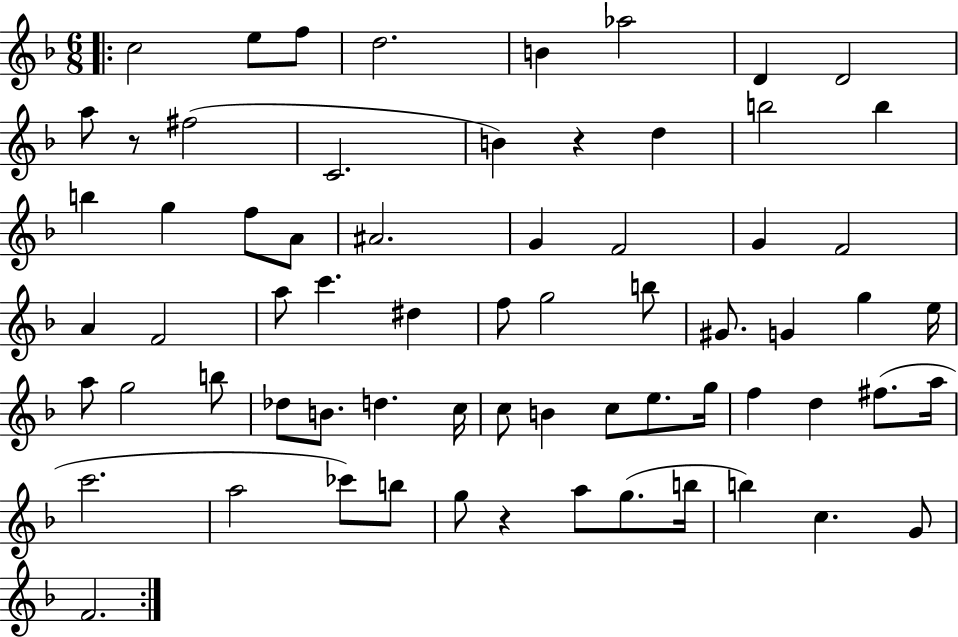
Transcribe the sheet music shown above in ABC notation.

X:1
T:
M:6/8
L:1/8
K:F
|: c4 e f | d6 | =B2 _a4 | D2 D4 |
a z (^f4 | C6 | =B2) z2 d2 | =b4 =b2 |
=b2 g2 f A | ^A6 | G2 F4 | G2 F4 |
A2 F4 | a c'3 ^d2 | f g4 =b | ^G3/2 =G2 =g2 e/2 |
a g4 =b | _d =B3/2 =d3 c/2 | c =B2 c e3/2 g/2 | f2 d2 (^f3/2 a/2 |
c'6 | a4 _c') =b | g z2 a (g3/2 =b/2 | =b2) c3 G |
F6 :|